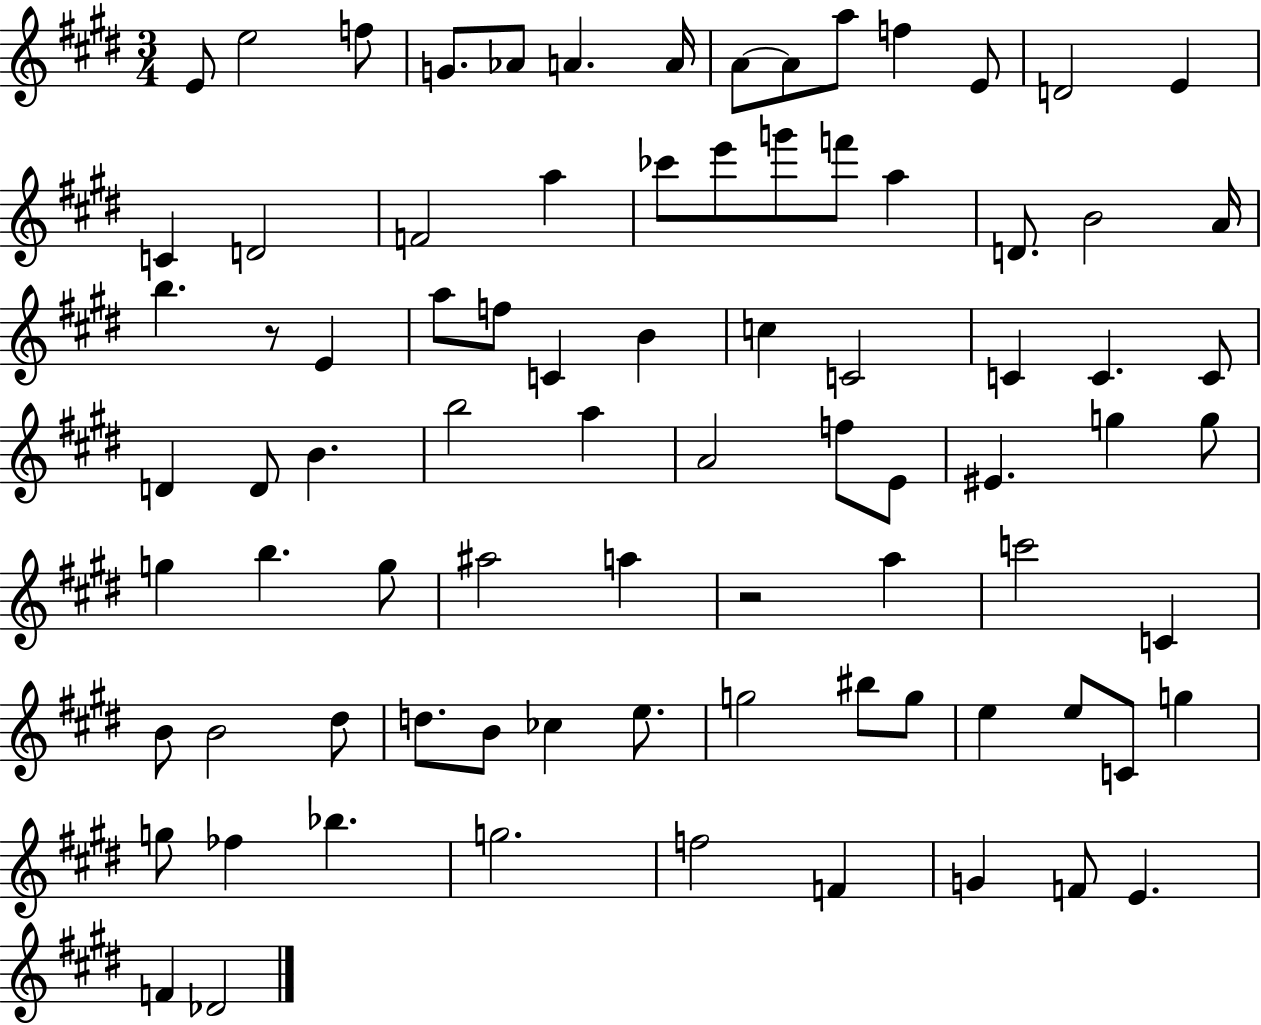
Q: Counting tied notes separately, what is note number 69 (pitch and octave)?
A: C4